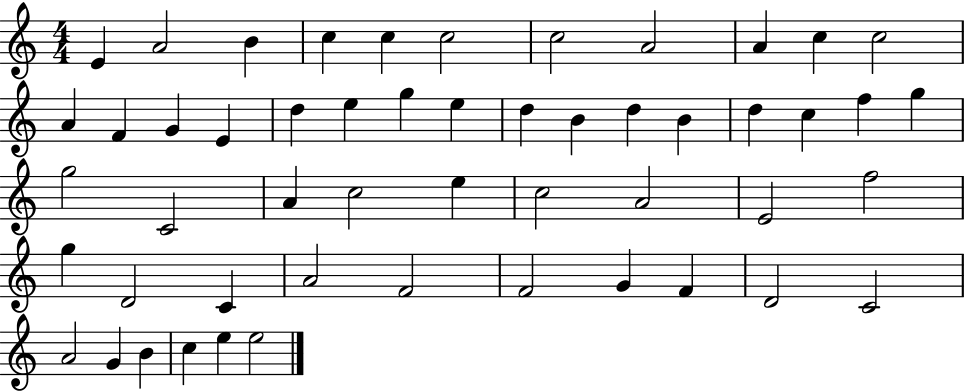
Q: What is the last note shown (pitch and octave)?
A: E5